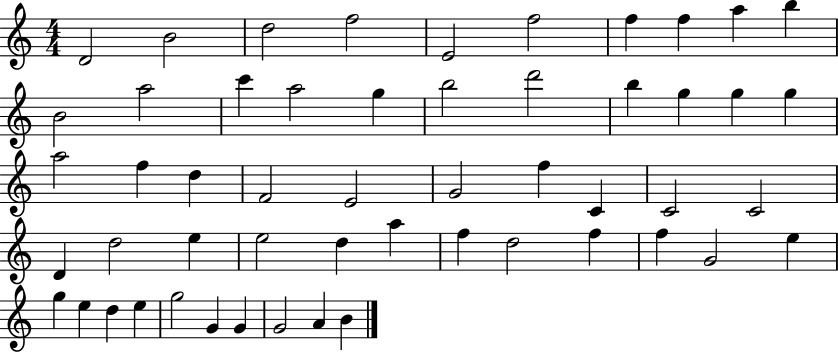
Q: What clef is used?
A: treble